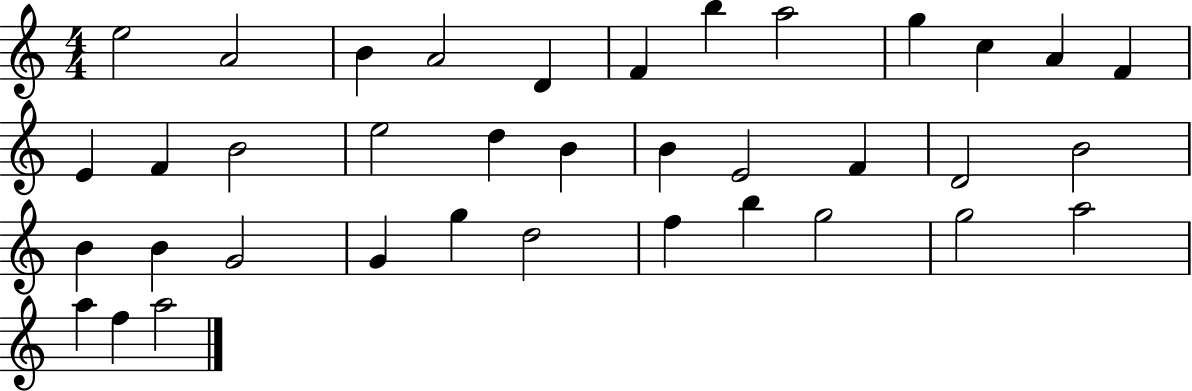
E5/h A4/h B4/q A4/h D4/q F4/q B5/q A5/h G5/q C5/q A4/q F4/q E4/q F4/q B4/h E5/h D5/q B4/q B4/q E4/h F4/q D4/h B4/h B4/q B4/q G4/h G4/q G5/q D5/h F5/q B5/q G5/h G5/h A5/h A5/q F5/q A5/h